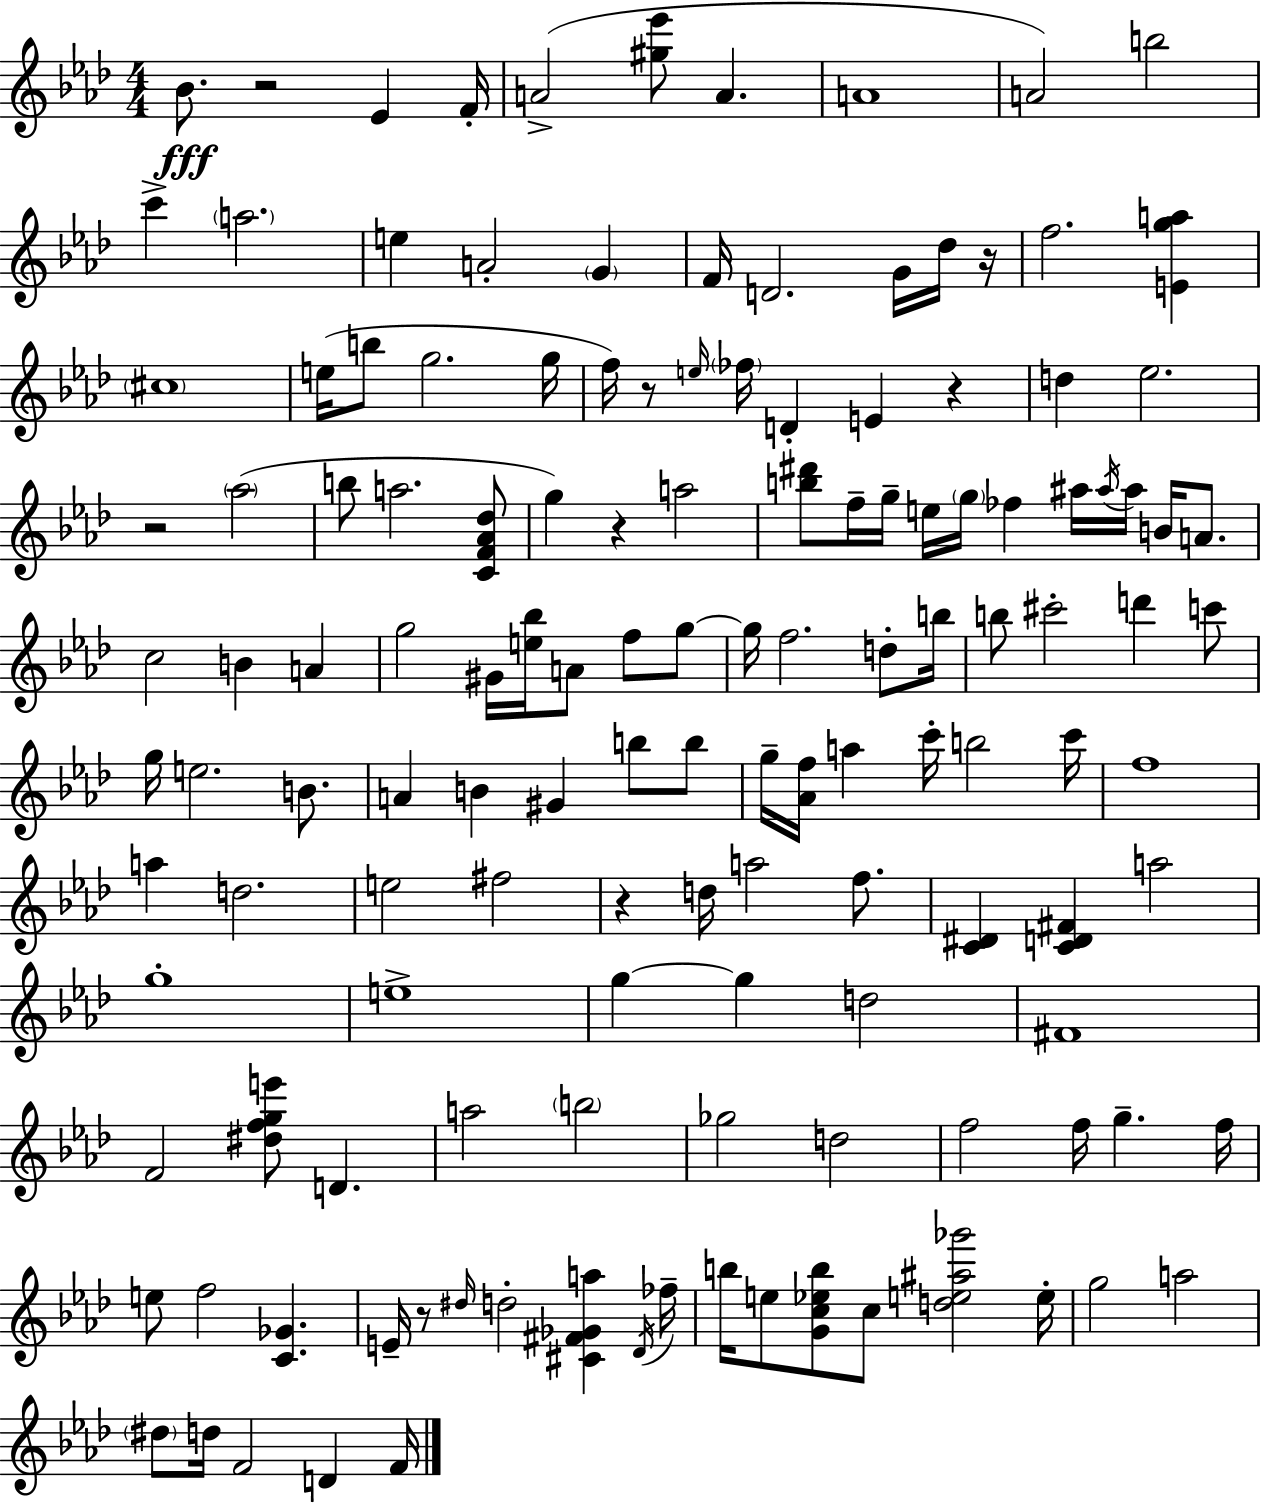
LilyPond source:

{
  \clef treble
  \numericTimeSignature
  \time 4/4
  \key aes \major
  bes'8.\fff r2 ees'4 f'16-. | a'2->( <gis'' ees'''>8 a'4. | a'1 | a'2) b''2 | \break c'''4-> \parenthesize a''2. | e''4 a'2-. \parenthesize g'4 | f'16 d'2. g'16 des''16 r16 | f''2. <e' g'' a''>4 | \break \parenthesize cis''1 | e''16( b''8 g''2. g''16 | f''16) r8 \grace { e''16 } \parenthesize fes''16 d'4-. e'4 r4 | d''4 ees''2. | \break r2 \parenthesize aes''2( | b''8 a''2. <c' f' aes' des''>8 | g''4) r4 a''2 | <b'' dis'''>8 f''16-- g''16-- e''16 \parenthesize g''16 fes''4 ais''16 \acciaccatura { ais''16 } ais''16 b'16 a'8. | \break c''2 b'4 a'4 | g''2 gis'16 <e'' bes''>16 a'8 f''8 g''8~ | g''16 f''2. d''8-. b''16 | b''8 cis'''2-. d'''4 c'''8 | \break g''16 e''2. b'8. | a'4 b'4 gis'4 b''8 b''8 | g''16-- <aes' f''>16 a''4 c'''16-. b''2 c'''16 | f''1 | \break a''4 d''2. | e''2 fis''2 | r4 d''16 a''2 f''8. | <c' dis'>4 <c' d' fis'>4 a''2 | \break g''1-. | e''1-> | g''4~ g''4 d''2 | fis'1 | \break f'2 <dis'' f'' g'' e'''>8 d'4. | a''2 \parenthesize b''2 | ges''2 d''2 | f''2 f''16 g''4.-- f''16 | \break e''8 f''2 <c' ges'>4. | e'16-- r8 \grace { dis''16 } d''2-. <cis' fis' ges' a''>4 \acciaccatura { des'16 } fes''16-- | b''16 e''8 <g' c'' ees'' b''>8 c''8 <d'' e'' ais'' ges'''>2 e''16-. | g''2 a''2 | \break \parenthesize dis''8 d''16 f'2 d'4 f'16 | \bar "|."
}